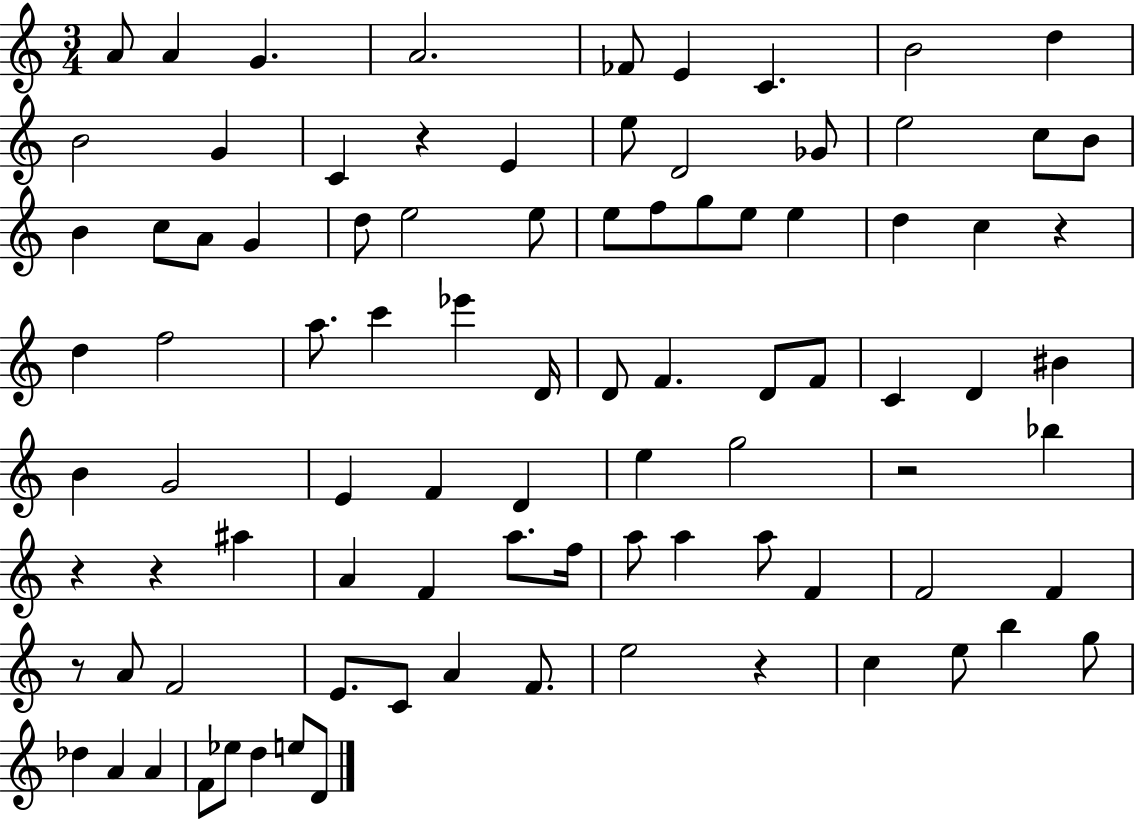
A4/e A4/q G4/q. A4/h. Fb4/e E4/q C4/q. B4/h D5/q B4/h G4/q C4/q R/q E4/q E5/e D4/h Gb4/e E5/h C5/e B4/e B4/q C5/e A4/e G4/q D5/e E5/h E5/e E5/e F5/e G5/e E5/e E5/q D5/q C5/q R/q D5/q F5/h A5/e. C6/q Eb6/q D4/s D4/e F4/q. D4/e F4/e C4/q D4/q B#4/q B4/q G4/h E4/q F4/q D4/q E5/q G5/h R/h Bb5/q R/q R/q A#5/q A4/q F4/q A5/e. F5/s A5/e A5/q A5/e F4/q F4/h F4/q R/e A4/e F4/h E4/e. C4/e A4/q F4/e. E5/h R/q C5/q E5/e B5/q G5/e Db5/q A4/q A4/q F4/e Eb5/e D5/q E5/e D4/e